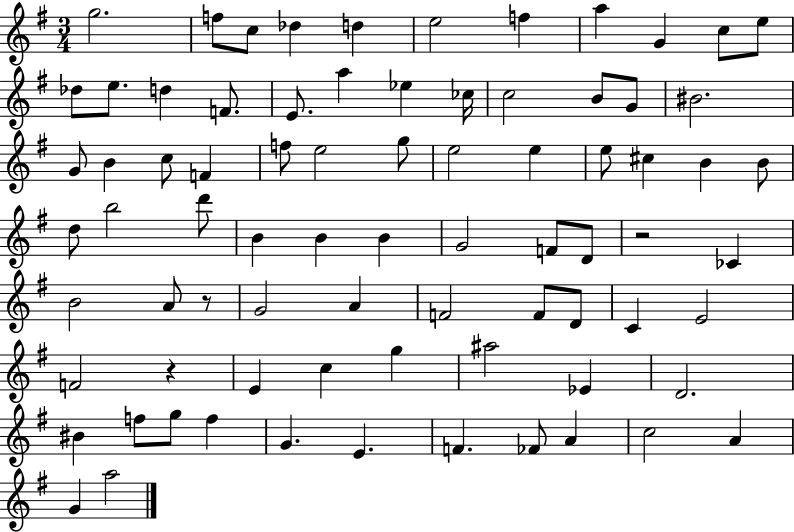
{
  \clef treble
  \numericTimeSignature
  \time 3/4
  \key g \major
  g''2. | f''8 c''8 des''4 d''4 | e''2 f''4 | a''4 g'4 c''8 e''8 | \break des''8 e''8. d''4 f'8. | e'8. a''4 ees''4 ces''16 | c''2 b'8 g'8 | bis'2. | \break g'8 b'4 c''8 f'4 | f''8 e''2 g''8 | e''2 e''4 | e''8 cis''4 b'4 b'8 | \break d''8 b''2 d'''8 | b'4 b'4 b'4 | g'2 f'8 d'8 | r2 ces'4 | \break b'2 a'8 r8 | g'2 a'4 | f'2 f'8 d'8 | c'4 e'2 | \break f'2 r4 | e'4 c''4 g''4 | ais''2 ees'4 | d'2. | \break bis'4 f''8 g''8 f''4 | g'4. e'4. | f'4. fes'8 a'4 | c''2 a'4 | \break g'4 a''2 | \bar "|."
}